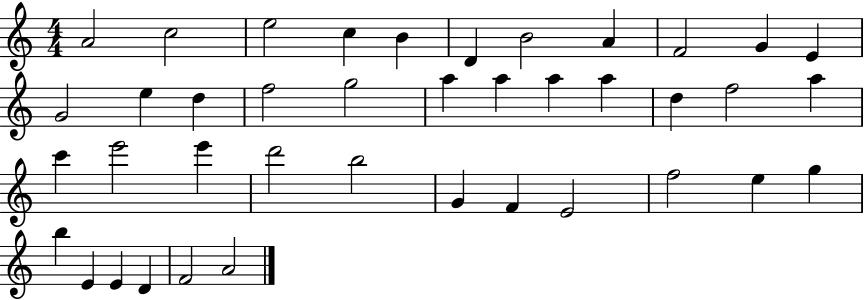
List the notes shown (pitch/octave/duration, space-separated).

A4/h C5/h E5/h C5/q B4/q D4/q B4/h A4/q F4/h G4/q E4/q G4/h E5/q D5/q F5/h G5/h A5/q A5/q A5/q A5/q D5/q F5/h A5/q C6/q E6/h E6/q D6/h B5/h G4/q F4/q E4/h F5/h E5/q G5/q B5/q E4/q E4/q D4/q F4/h A4/h